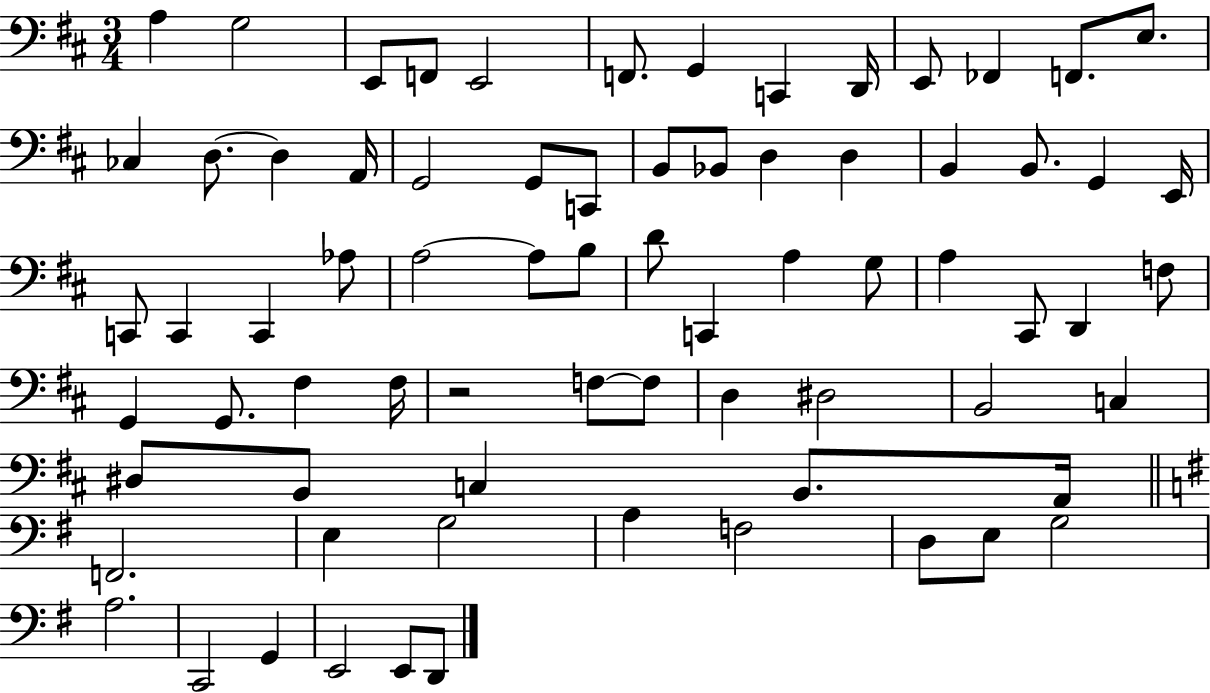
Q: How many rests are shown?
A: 1